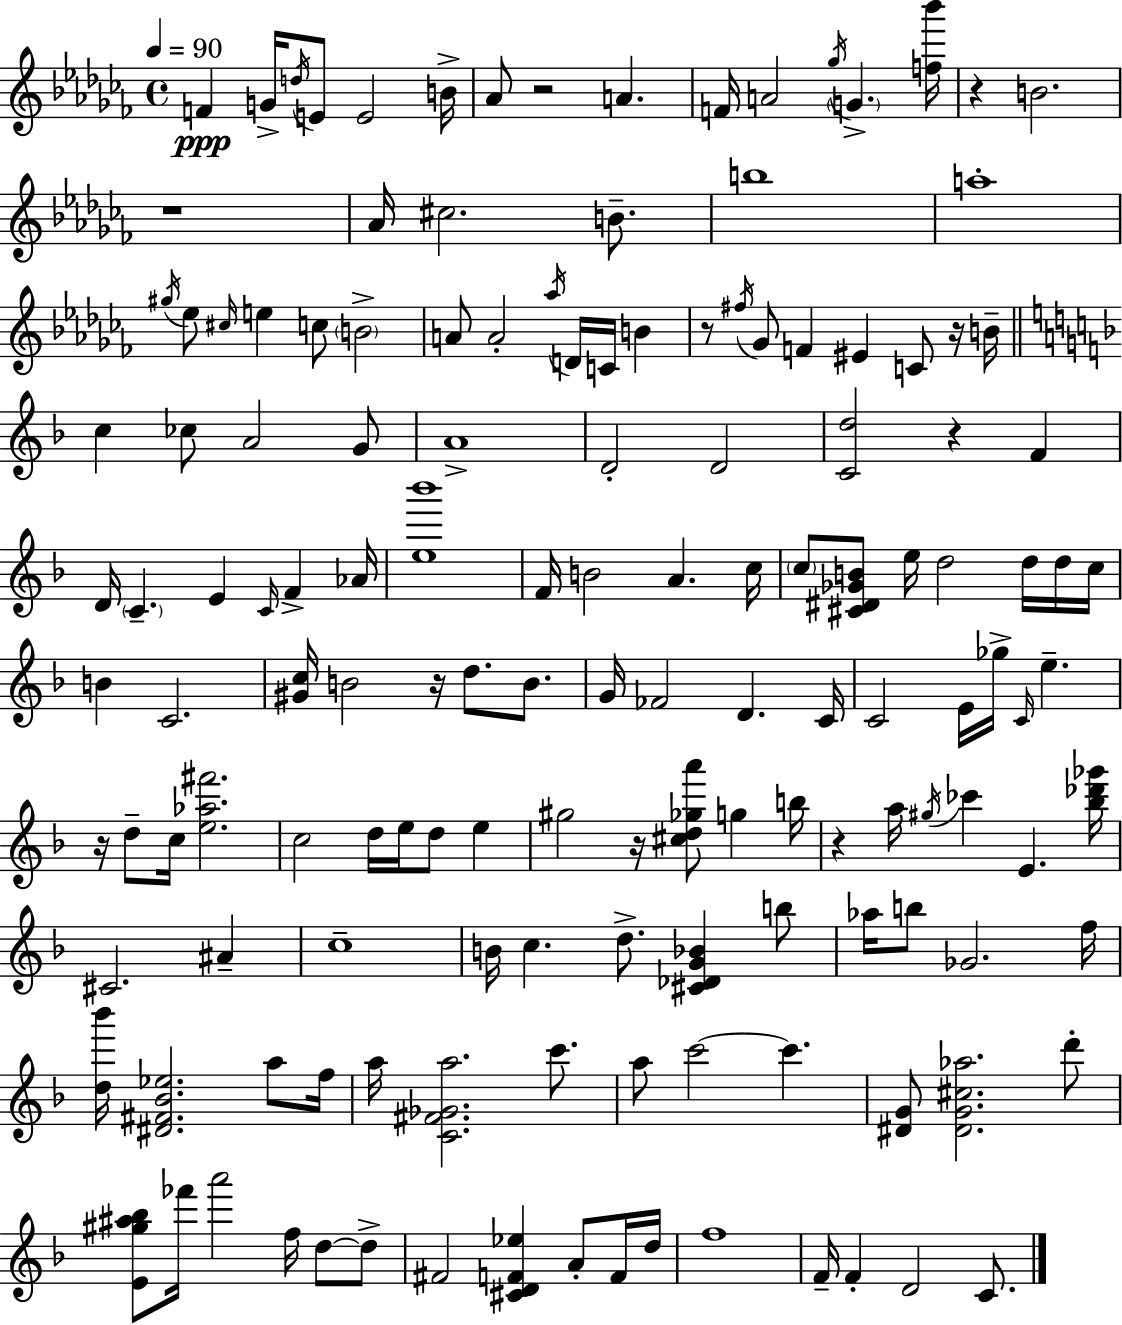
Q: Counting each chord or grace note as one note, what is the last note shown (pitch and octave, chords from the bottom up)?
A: C4